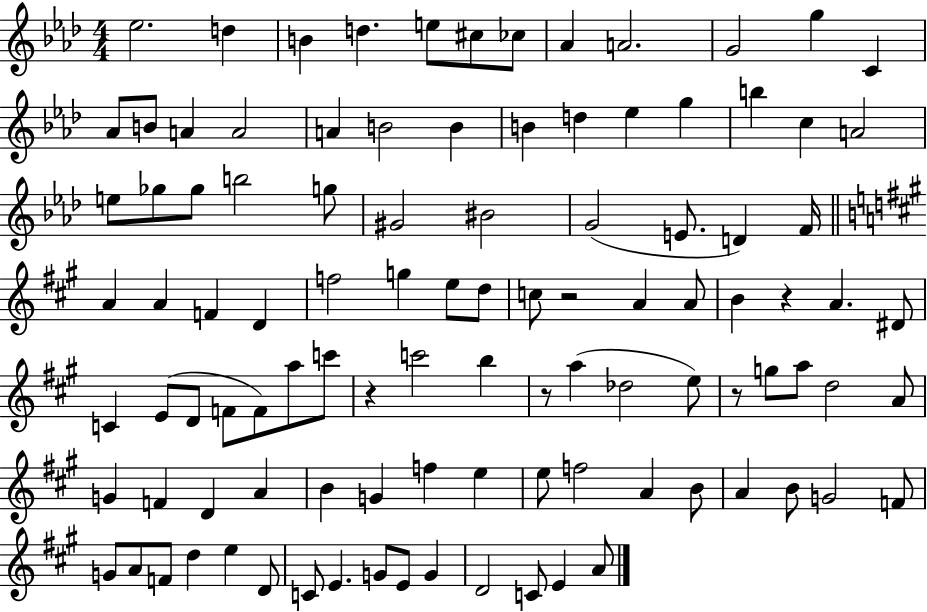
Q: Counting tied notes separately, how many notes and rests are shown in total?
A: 103